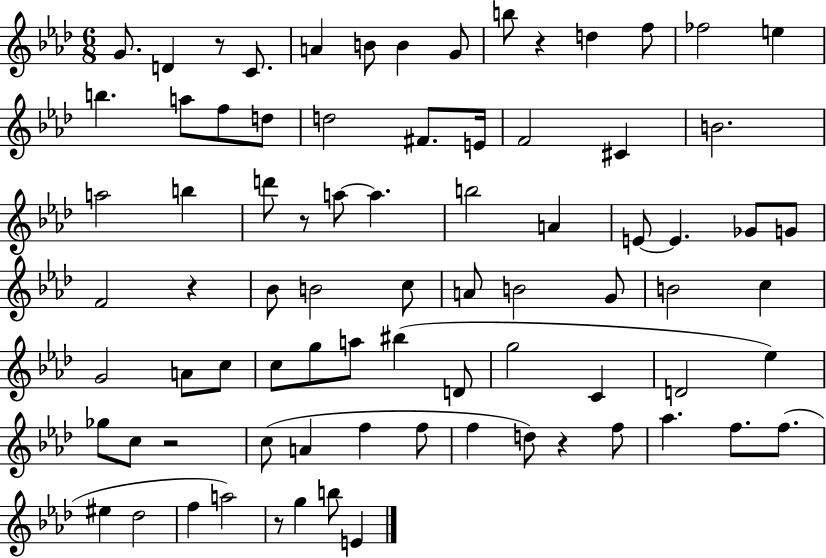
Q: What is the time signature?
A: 6/8